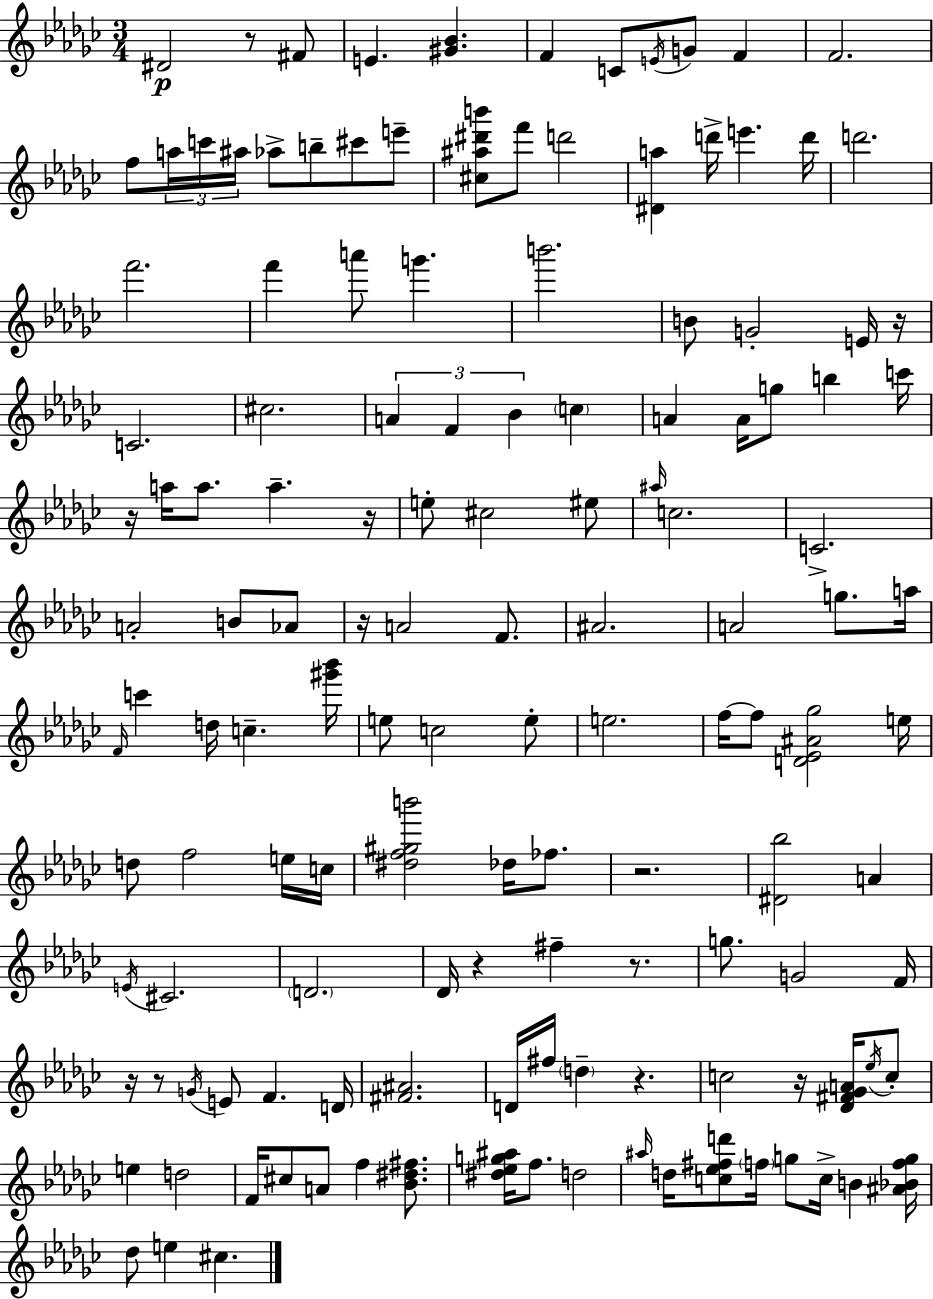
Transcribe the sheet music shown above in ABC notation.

X:1
T:
M:3/4
L:1/8
K:Ebm
!p!^D4 z ^F | =E3 [^GB]3 | F2 =C {/=E/2} =G F2 | F6 |
f (3=a/2 =c'/2 ^a/2 !accent!_a !tenuto!=b ^c' !tenuto!=e' | [^c^a^d'=b'] f' =d'4 | [^D=a]2 !accent!=d'/2 =e'3 =d'/2 | =d'6 |
f'6 | f'2 =a' =g'3 | =b'6 | =B .=G4 =E/2 z/2 |
=C6 | ^c6 | (3=A2 F2 B2 =c2 | =A2 =A/2 =g =b2 =c'/2 |
z/2 =a/2 =a3/2 !tenuto!=a3 z/2 | .=e ^c4 ^e | {^a/2} =c6 | !accent!=C6 |
.=A4 =B _A | z/2 =A4 F3/2 | ^A6 | =A4 =g3/2 =a/2 |
{F/2} =c'2 =d/2 !tenuto!=c3 [^g'b']/2 | =e =c4 .=e | =e6 | f/2- f [=DE^Ag]4 =e/2 |
=d f4 =e/2 =c/2 | [^df^g=b']4 _d/2 _f3/2 | z6 | [^Db]4 =A2 |
{/=E/2} ^C6 | =D6 | D/2 z2 !tenuto!^f2 z3/2 | =g3/2 =G4 F/2 |
z/2 z {/=G/2} =E F3 =D/2 | [^F^A]6 | =D/2 ^f/2 !tenuto!=d2 z3 | =c4 z/2 [D^FG=A]/2 {/e/2} .=c |
=e2 =d4 | F/2 ^c =A f2 [B^d^f]3/2 | [^de=g^a]/2 f3/2 =d4 | {^a/2} =d/2 [=ce^f=d'] =f/2 =g !accent!=c/2 =B2 [^A_B=f=g]/2 |
d =e2 ^c3 |]